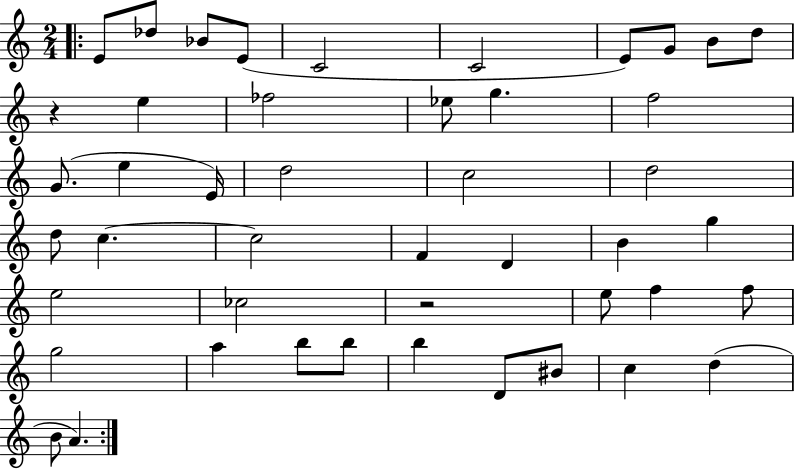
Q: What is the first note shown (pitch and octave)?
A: E4